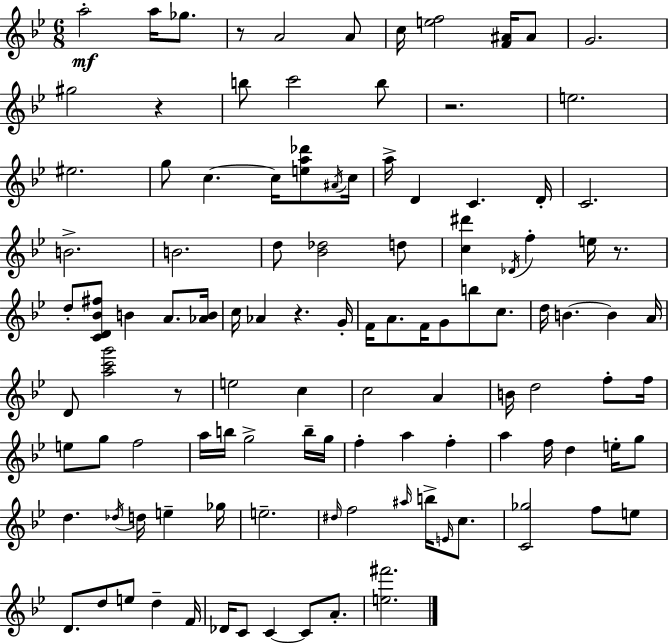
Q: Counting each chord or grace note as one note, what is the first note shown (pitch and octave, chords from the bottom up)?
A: A5